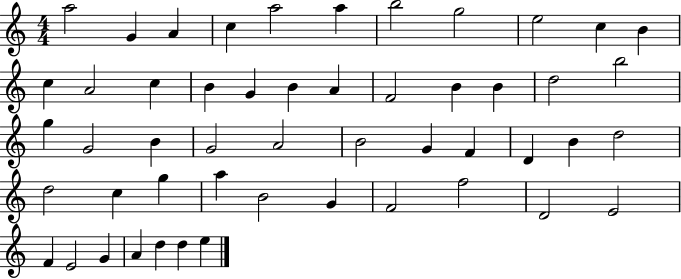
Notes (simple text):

A5/h G4/q A4/q C5/q A5/h A5/q B5/h G5/h E5/h C5/q B4/q C5/q A4/h C5/q B4/q G4/q B4/q A4/q F4/h B4/q B4/q D5/h B5/h G5/q G4/h B4/q G4/h A4/h B4/h G4/q F4/q D4/q B4/q D5/h D5/h C5/q G5/q A5/q B4/h G4/q F4/h F5/h D4/h E4/h F4/q E4/h G4/q A4/q D5/q D5/q E5/q